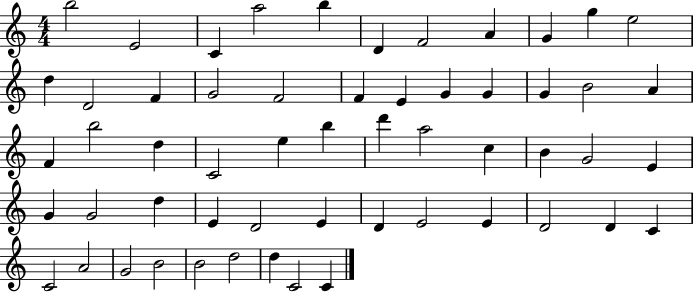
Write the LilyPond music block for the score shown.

{
  \clef treble
  \numericTimeSignature
  \time 4/4
  \key c \major
  b''2 e'2 | c'4 a''2 b''4 | d'4 f'2 a'4 | g'4 g''4 e''2 | \break d''4 d'2 f'4 | g'2 f'2 | f'4 e'4 g'4 g'4 | g'4 b'2 a'4 | \break f'4 b''2 d''4 | c'2 e''4 b''4 | d'''4 a''2 c''4 | b'4 g'2 e'4 | \break g'4 g'2 d''4 | e'4 d'2 e'4 | d'4 e'2 e'4 | d'2 d'4 c'4 | \break c'2 a'2 | g'2 b'2 | b'2 d''2 | d''4 c'2 c'4 | \break \bar "|."
}